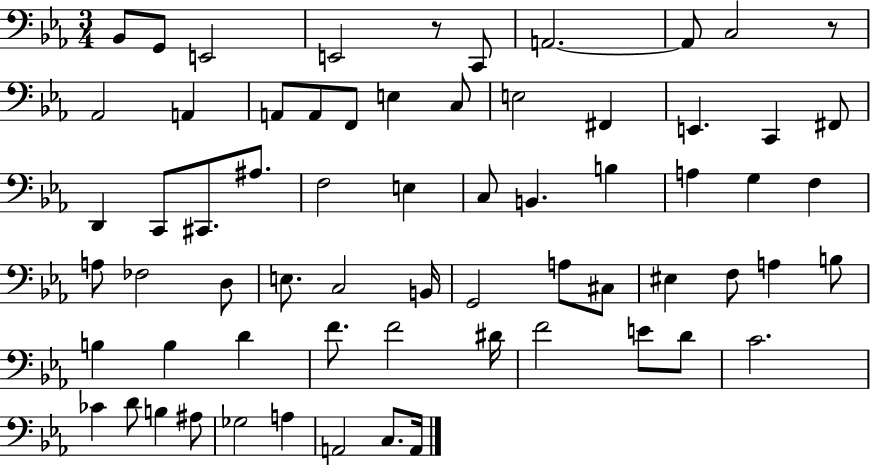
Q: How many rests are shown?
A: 2